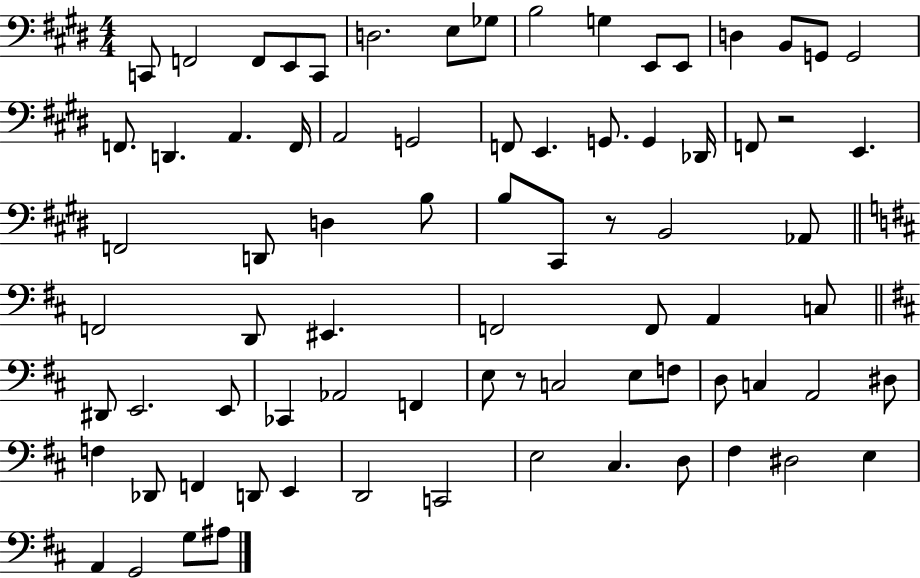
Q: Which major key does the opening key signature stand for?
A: E major